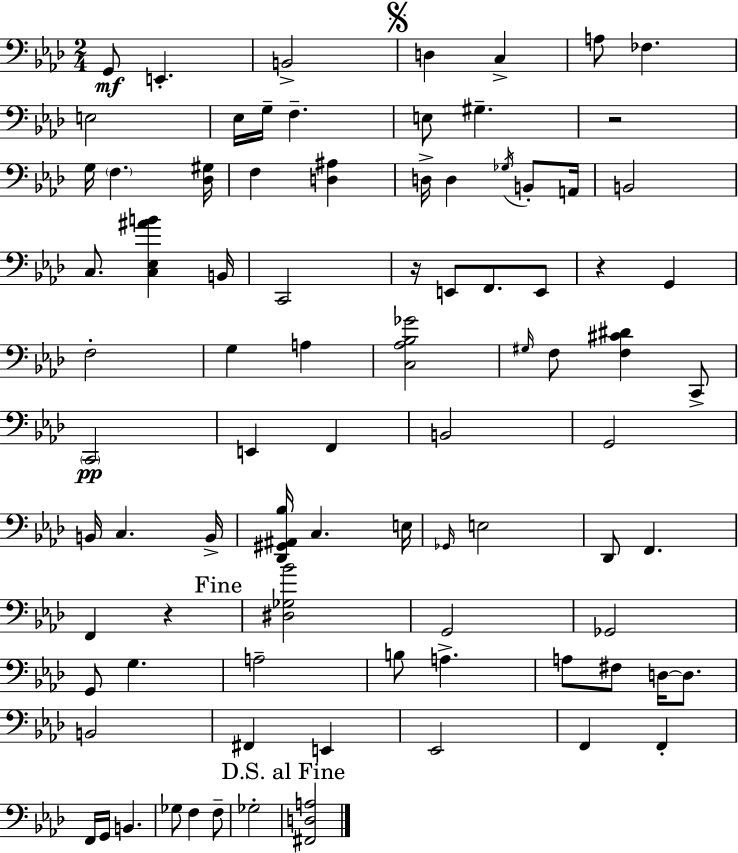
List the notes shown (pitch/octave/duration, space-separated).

G2/e E2/q. B2/h D3/q C3/q A3/e Fb3/q. E3/h Eb3/s G3/s F3/q. E3/e G#3/q. R/h G3/s F3/q. [Db3,G#3]/s F3/q [D3,A#3]/q D3/s D3/q {Gb3/s} B2/e A2/s B2/h C3/e. [C3,Eb3,A#4,B4]/q B2/s C2/h R/s E2/e F2/e. E2/e R/q G2/q F3/h G3/q A3/q [C3,Ab3,Bb3,Gb4]/h {G#3/s} F3/e [F3,C#4,D#4]/q C2/e C2/h E2/q F2/q B2/h G2/h B2/s C3/q. B2/s [Db2,G#2,A#2,Bb3]/s C3/q. E3/s {Gb2/s} E3/h Db2/e F2/q. F2/q R/q [D#3,Gb3,Bb4]/h G2/h Gb2/h G2/e G3/q. A3/h B3/e A3/q. A3/e F#3/e D3/s D3/e. B2/h F#2/q E2/q Eb2/h F2/q F2/q F2/s G2/s B2/q. Gb3/e F3/q F3/e Gb3/h [F#2,D3,A3]/h